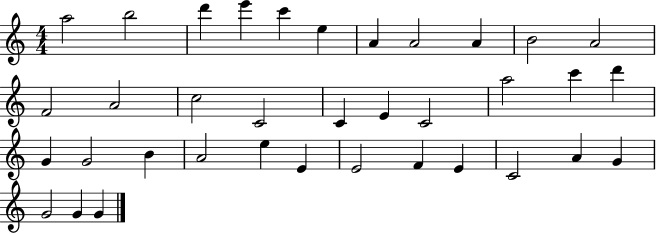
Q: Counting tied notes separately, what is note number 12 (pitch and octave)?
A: F4